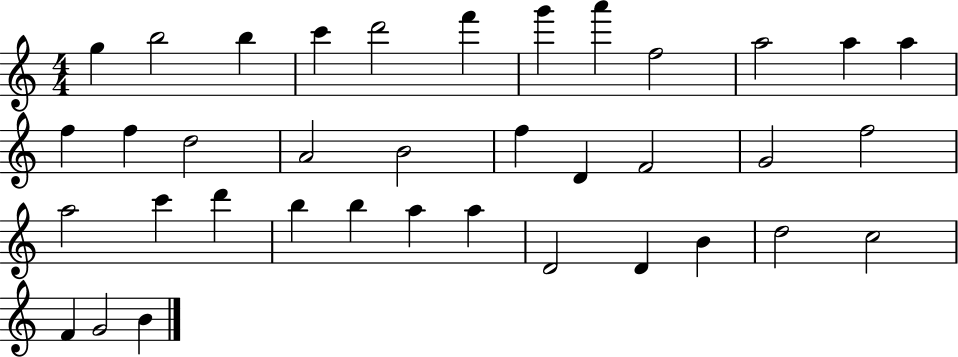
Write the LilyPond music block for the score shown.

{
  \clef treble
  \numericTimeSignature
  \time 4/4
  \key c \major
  g''4 b''2 b''4 | c'''4 d'''2 f'''4 | g'''4 a'''4 f''2 | a''2 a''4 a''4 | \break f''4 f''4 d''2 | a'2 b'2 | f''4 d'4 f'2 | g'2 f''2 | \break a''2 c'''4 d'''4 | b''4 b''4 a''4 a''4 | d'2 d'4 b'4 | d''2 c''2 | \break f'4 g'2 b'4 | \bar "|."
}